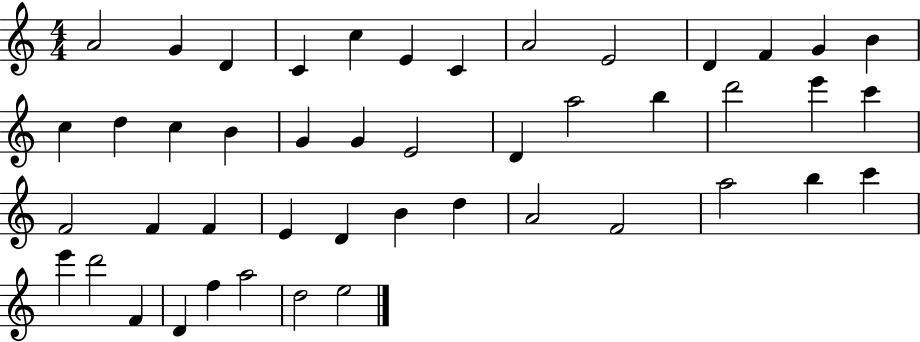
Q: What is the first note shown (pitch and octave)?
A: A4